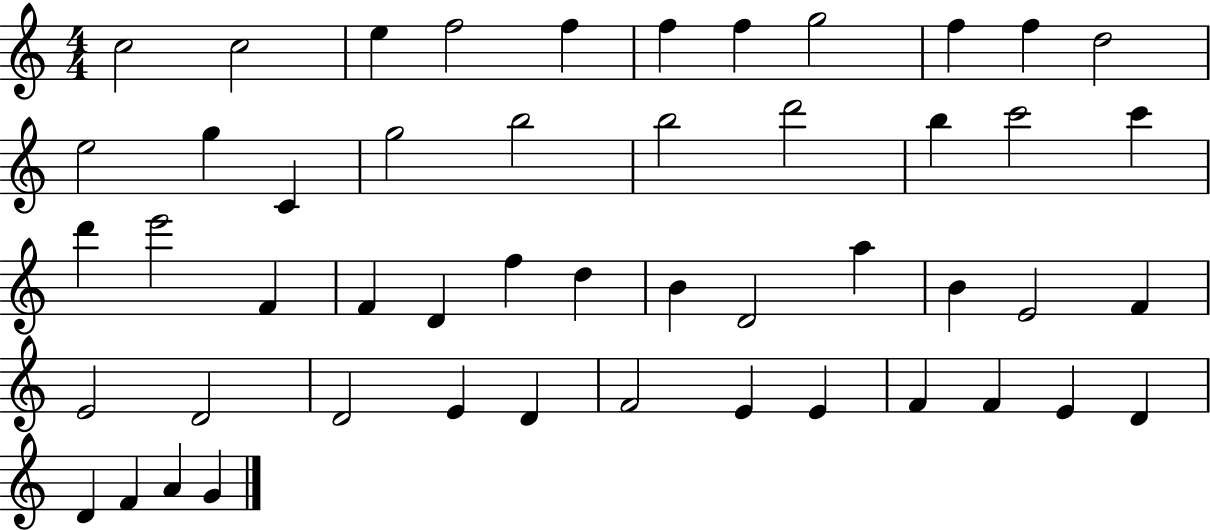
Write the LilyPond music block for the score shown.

{
  \clef treble
  \numericTimeSignature
  \time 4/4
  \key c \major
  c''2 c''2 | e''4 f''2 f''4 | f''4 f''4 g''2 | f''4 f''4 d''2 | \break e''2 g''4 c'4 | g''2 b''2 | b''2 d'''2 | b''4 c'''2 c'''4 | \break d'''4 e'''2 f'4 | f'4 d'4 f''4 d''4 | b'4 d'2 a''4 | b'4 e'2 f'4 | \break e'2 d'2 | d'2 e'4 d'4 | f'2 e'4 e'4 | f'4 f'4 e'4 d'4 | \break d'4 f'4 a'4 g'4 | \bar "|."
}